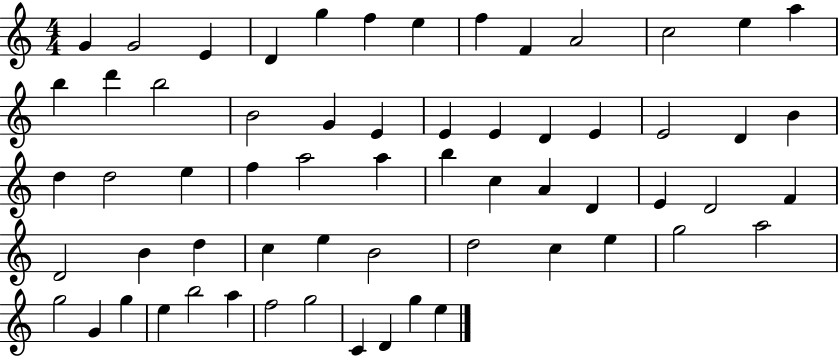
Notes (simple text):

G4/q G4/h E4/q D4/q G5/q F5/q E5/q F5/q F4/q A4/h C5/h E5/q A5/q B5/q D6/q B5/h B4/h G4/q E4/q E4/q E4/q D4/q E4/q E4/h D4/q B4/q D5/q D5/h E5/q F5/q A5/h A5/q B5/q C5/q A4/q D4/q E4/q D4/h F4/q D4/h B4/q D5/q C5/q E5/q B4/h D5/h C5/q E5/q G5/h A5/h G5/h G4/q G5/q E5/q B5/h A5/q F5/h G5/h C4/q D4/q G5/q E5/q